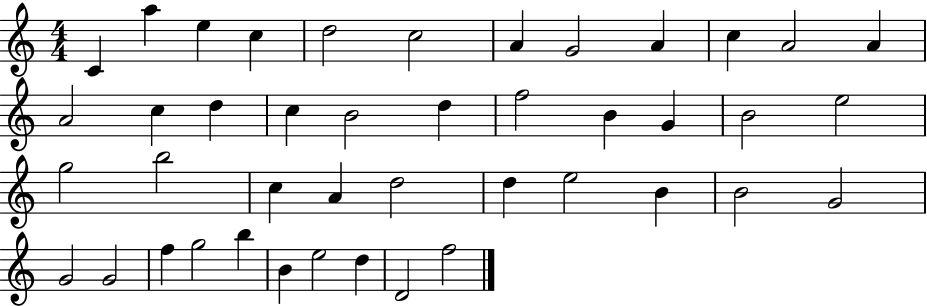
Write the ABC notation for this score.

X:1
T:
M:4/4
L:1/8
K:C
C2 a2 e2 c2 | d4 c4 | A2 G4 A2 | c2 A4 A2 |
A4 c2 d2 | c2 B4 d2 | f4 B2 G2 | B4 e4 |
g4 b4 | c2 A2 d4 | d2 e4 B2 | B4 G4 |
G4 G4 | f2 g4 b2 | B2 e4 d2 | D4 f4 |]